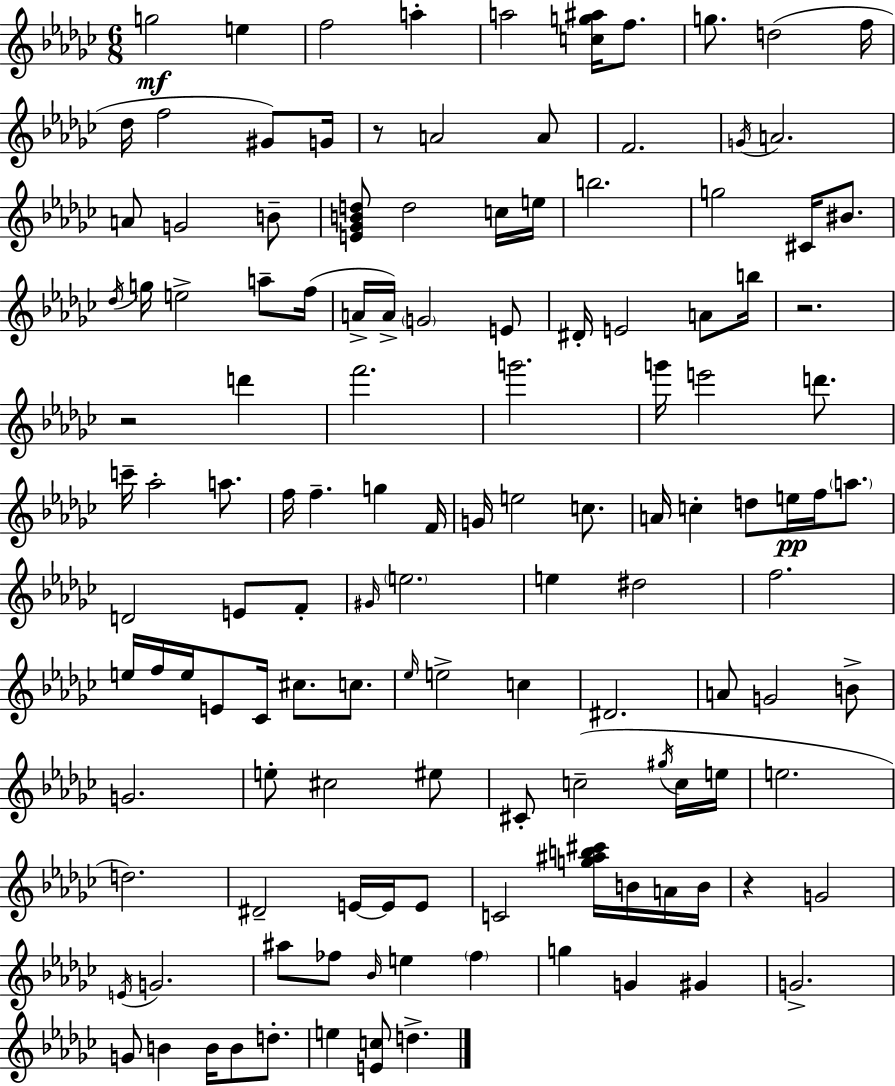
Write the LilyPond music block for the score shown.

{
  \clef treble
  \numericTimeSignature
  \time 6/8
  \key ees \minor
  g''2\mf e''4 | f''2 a''4-. | a''2 <c'' g'' ais''>16 f''8. | g''8. d''2( f''16 | \break des''16 f''2 gis'8) g'16 | r8 a'2 a'8 | f'2. | \acciaccatura { g'16 } a'2. | \break a'8 g'2 b'8-- | <e' ges' b' d''>8 d''2 c''16 e''16 | b''2. | g''2 cis'16 bis'8. | \break \acciaccatura { des''16 } g''16 e''2-> a''8-- f''16( | a'16-> a'16->) \parenthesize g'2 e'8 | dis'16-. e'2 a'8 b''16 | r2. | \break r2 d'''4 | f'''2. | g'''2. | g'''16 e'''2 d'''8. | \break c'''16-- aes''2-. a''8. | f''16 f''4.-- g''4 f'16 | g'16 e''2 c''8. | a'16 c''4-. d''8 e''16\pp f''16 \parenthesize a''8. | \break d'2 e'8 f'8-. | \grace { gis'16 } \parenthesize e''2. | e''4 dis''2 | f''2. | \break e''16 f''16 e''16 e'8 ces'16 cis''8. c''8. | \grace { ees''16 } e''2-> c''4 | dis'2. | a'8 g'2 b'8-> | \break g'2. | e''8-. cis''2 eis''8 | cis'8-. c''2--( \acciaccatura { gis''16 } c''16 e''16 | e''2. | \break d''2.) | dis'2-- e'16~ e'16 e'8 | c'2 <g'' ais'' b'' cis'''>16 b'16 a'16 b'16 | r4 g'2 | \break \acciaccatura { e'16 } g'2. | ais''8 fes''8 \grace { bes'16 } e''4 \parenthesize fes''4 | g''4 g'4 gis'4 | g'2.-> | \break g'8 b'4 b'16 b'8 d''8.-. | e''4 <e' c''>8 d''4.-> | \bar "|."
}